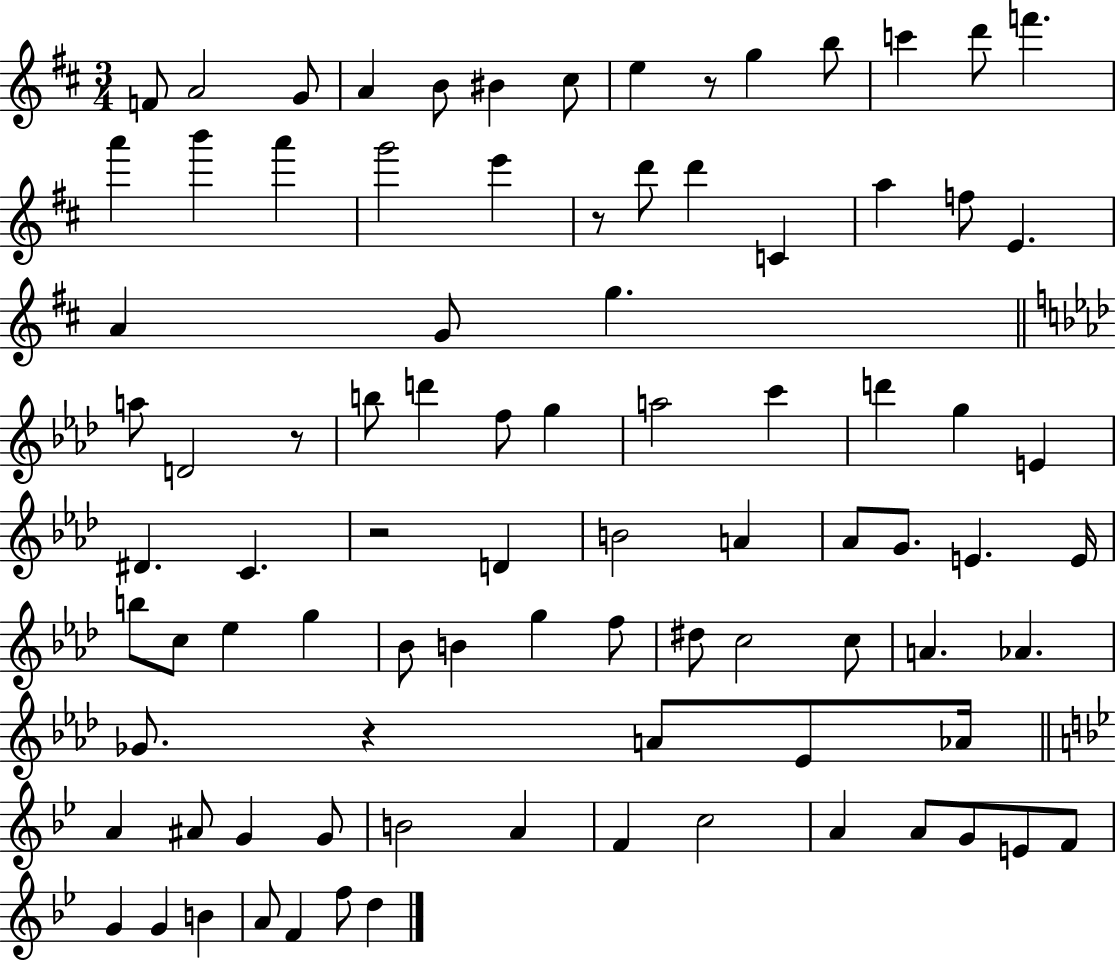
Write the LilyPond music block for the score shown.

{
  \clef treble
  \numericTimeSignature
  \time 3/4
  \key d \major
  f'8 a'2 g'8 | a'4 b'8 bis'4 cis''8 | e''4 r8 g''4 b''8 | c'''4 d'''8 f'''4. | \break a'''4 b'''4 a'''4 | g'''2 e'''4 | r8 d'''8 d'''4 c'4 | a''4 f''8 e'4. | \break a'4 g'8 g''4. | \bar "||" \break \key f \minor a''8 d'2 r8 | b''8 d'''4 f''8 g''4 | a''2 c'''4 | d'''4 g''4 e'4 | \break dis'4. c'4. | r2 d'4 | b'2 a'4 | aes'8 g'8. e'4. e'16 | \break b''8 c''8 ees''4 g''4 | bes'8 b'4 g''4 f''8 | dis''8 c''2 c''8 | a'4. aes'4. | \break ges'8. r4 a'8 ees'8 aes'16 | \bar "||" \break \key g \minor a'4 ais'8 g'4 g'8 | b'2 a'4 | f'4 c''2 | a'4 a'8 g'8 e'8 f'8 | \break g'4 g'4 b'4 | a'8 f'4 f''8 d''4 | \bar "|."
}